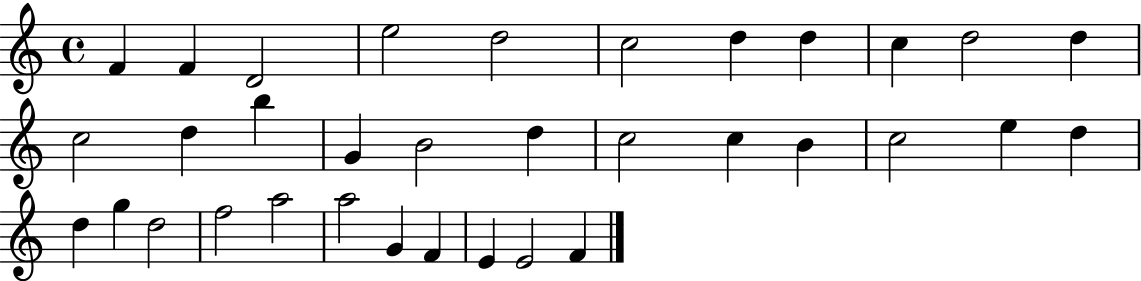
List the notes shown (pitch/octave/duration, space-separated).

F4/q F4/q D4/h E5/h D5/h C5/h D5/q D5/q C5/q D5/h D5/q C5/h D5/q B5/q G4/q B4/h D5/q C5/h C5/q B4/q C5/h E5/q D5/q D5/q G5/q D5/h F5/h A5/h A5/h G4/q F4/q E4/q E4/h F4/q